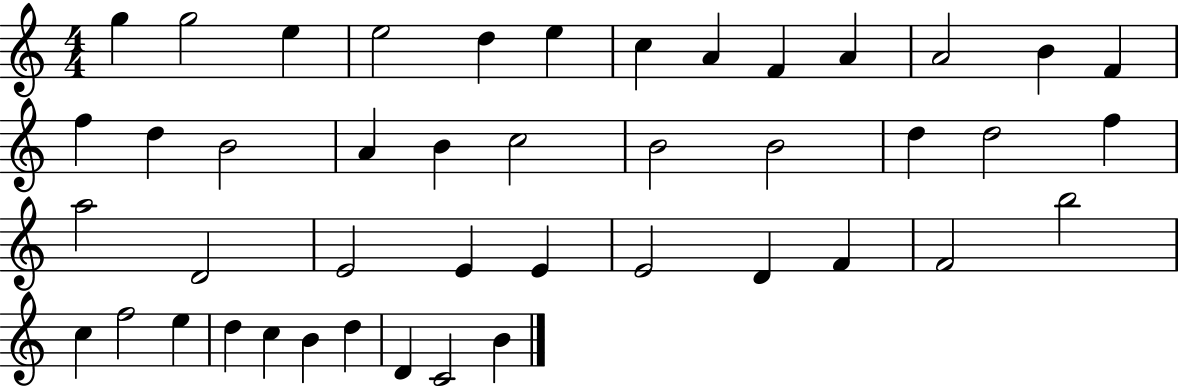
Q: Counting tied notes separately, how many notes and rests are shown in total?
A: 44